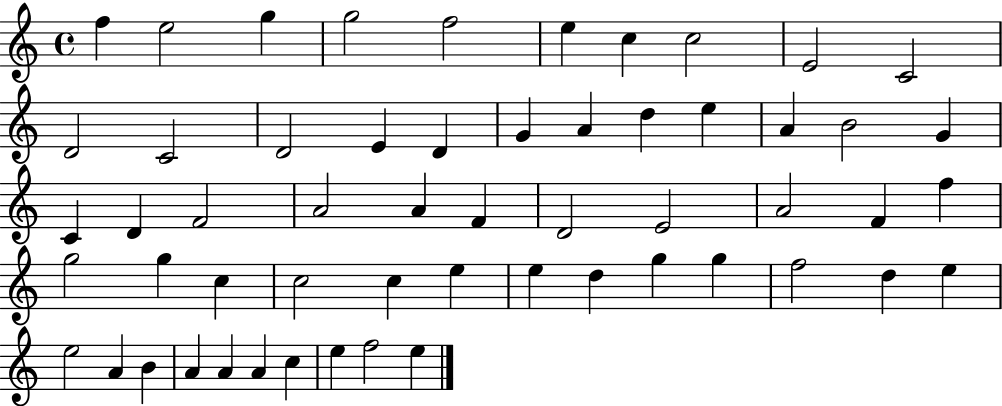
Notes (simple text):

F5/q E5/h G5/q G5/h F5/h E5/q C5/q C5/h E4/h C4/h D4/h C4/h D4/h E4/q D4/q G4/q A4/q D5/q E5/q A4/q B4/h G4/q C4/q D4/q F4/h A4/h A4/q F4/q D4/h E4/h A4/h F4/q F5/q G5/h G5/q C5/q C5/h C5/q E5/q E5/q D5/q G5/q G5/q F5/h D5/q E5/q E5/h A4/q B4/q A4/q A4/q A4/q C5/q E5/q F5/h E5/q